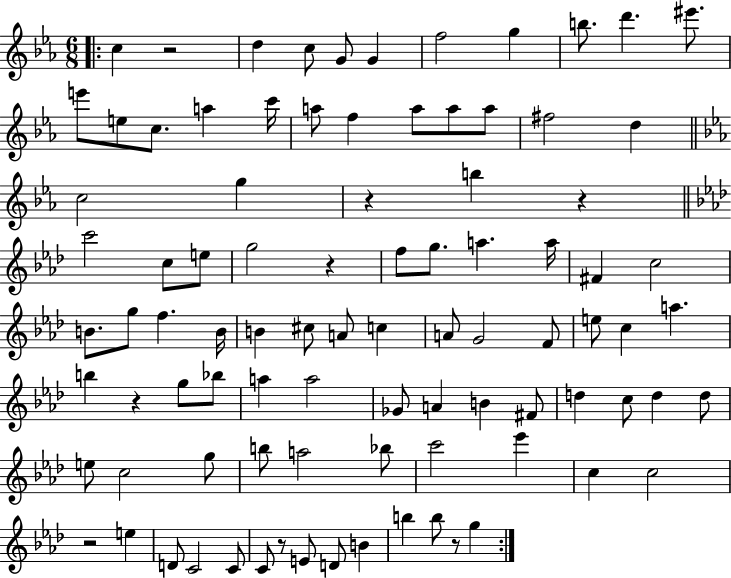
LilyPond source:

{
  \clef treble
  \numericTimeSignature
  \time 6/8
  \key ees \major
  \repeat volta 2 { \bar ".|:" c''4 r2 | d''4 c''8 g'8 g'4 | f''2 g''4 | b''8. d'''4. eis'''8. | \break e'''8 e''8 c''8. a''4 c'''16 | a''8 f''4 a''8 a''8 a''8 | fis''2 d''4 | \bar "||" \break \key c \minor c''2 g''4 | r4 b''4 r4 | \bar "||" \break \key aes \major c'''2 c''8 e''8 | g''2 r4 | f''8 g''8. a''4. a''16 | fis'4 c''2 | \break b'8. g''8 f''4. b'16 | b'4 cis''8 a'8 c''4 | a'8 g'2 f'8 | e''8 c''4 a''4. | \break b''4 r4 g''8 bes''8 | a''4 a''2 | ges'8 a'4 b'4 fis'8 | d''4 c''8 d''4 d''8 | \break e''8 c''2 g''8 | b''8 a''2 bes''8 | c'''2 ees'''4 | c''4 c''2 | \break r2 e''4 | d'8 c'2 c'8 | c'8 r8 e'8 d'8 b'4 | b''4 b''8 r8 g''4 | \break }
}